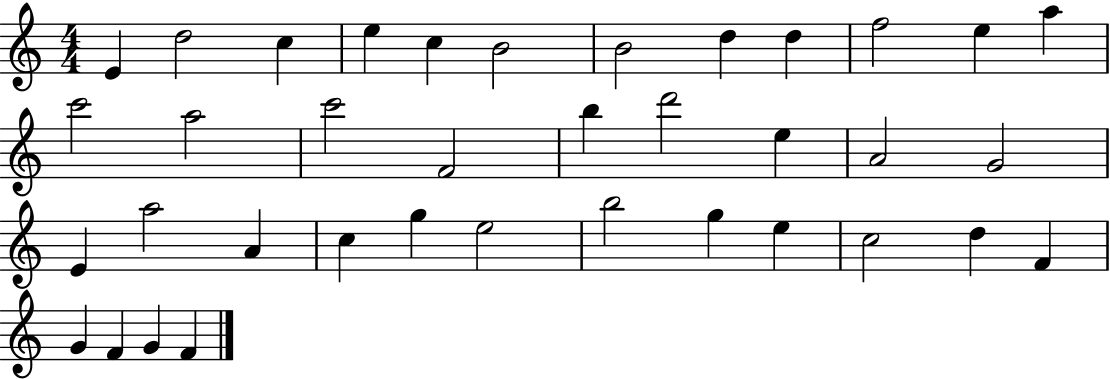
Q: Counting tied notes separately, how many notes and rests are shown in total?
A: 37